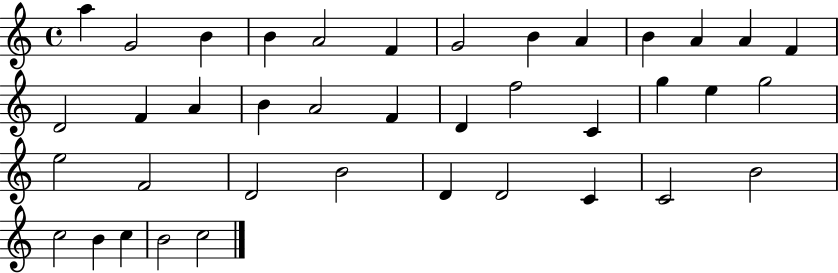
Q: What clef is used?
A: treble